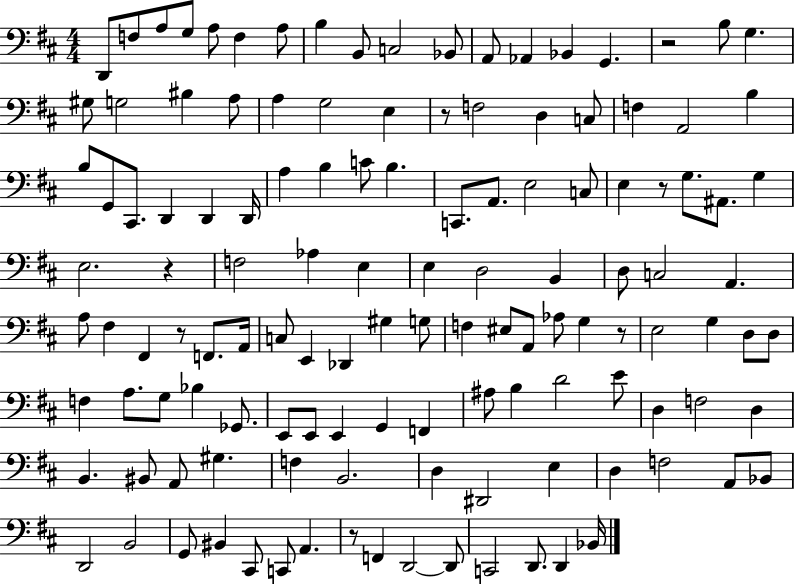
{
  \clef bass
  \numericTimeSignature
  \time 4/4
  \key d \major
  d,8 f8 a8 g8 a8 f4 a8 | b4 b,8 c2 bes,8 | a,8 aes,4 bes,4 g,4. | r2 b8 g4. | \break gis8 g2 bis4 a8 | a4 g2 e4 | r8 f2 d4 c8 | f4 a,2 b4 | \break b8 g,8 cis,8. d,4 d,4 d,16 | a4 b4 c'8 b4. | c,8. a,8. e2 c8 | e4 r8 g8. ais,8. g4 | \break e2. r4 | f2 aes4 e4 | e4 d2 b,4 | d8 c2 a,4. | \break a8 fis4 fis,4 r8 f,8. a,16 | c8 e,4 des,4 gis4 g8 | f4 eis8 a,8 aes8 g4 r8 | e2 g4 d8 d8 | \break f4 a8. g8 bes4 ges,8. | e,8 e,8 e,4 g,4 f,4 | ais8 b4 d'2 e'8 | d4 f2 d4 | \break b,4. bis,8 a,8 gis4. | f4 b,2. | d4 dis,2 e4 | d4 f2 a,8 bes,8 | \break d,2 b,2 | g,8 bis,4 cis,8 c,8 a,4. | r8 f,4 d,2~ d,8 | c,2 d,8. d,4 bes,16 | \break \bar "|."
}